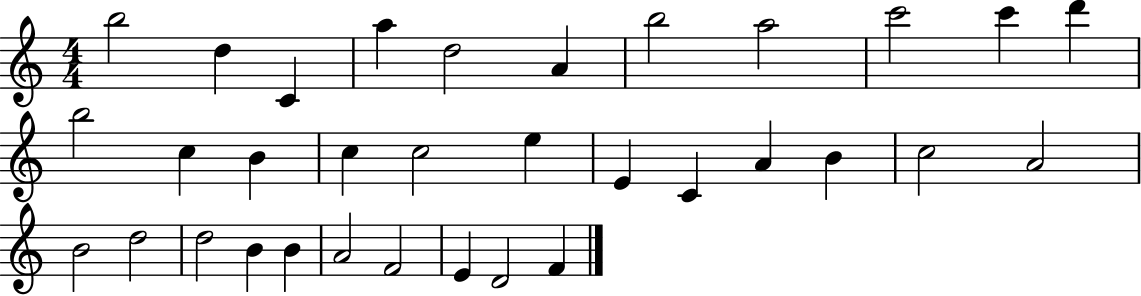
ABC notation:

X:1
T:
M:4/4
L:1/8
K:C
b4 d2 C2 | a2 d4 A2 | b4 a4 | c'4 c'2 d'2 |
b4 c2 B2 | c2 c4 e2 | E2 C2 A2 B2 | c4 A4 |
B4 d4 | d4 B2 B2 | A4 F4 | E2 D4 F2 |]